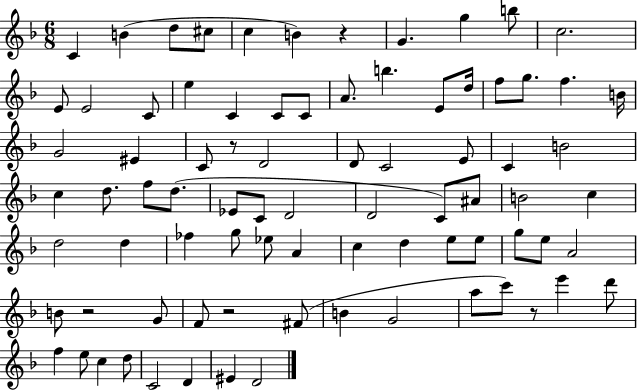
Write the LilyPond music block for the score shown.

{
  \clef treble
  \numericTimeSignature
  \time 6/8
  \key f \major
  c'4 b'4( d''8 cis''8 | c''4 b'4) r4 | g'4. g''4 b''8 | c''2. | \break e'8 e'2 c'8 | e''4 c'4 c'8 c'8 | a'8. b''4. e'8 d''16 | f''8 g''8. f''4. b'16 | \break g'2 eis'4 | c'8 r8 d'2 | d'8 c'2 e'8 | c'4 b'2 | \break c''4 d''8. f''8 d''8.( | ees'8 c'8 d'2 | d'2 c'8) ais'8 | b'2 c''4 | \break d''2 d''4 | fes''4 g''8 ees''8 a'4 | c''4 d''4 e''8 e''8 | g''8 e''8 a'2 | \break b'8 r2 g'8 | f'8 r2 fis'8( | b'4 g'2 | a''8 c'''8) r8 e'''4 d'''8 | \break f''4 e''8 c''4 d''8 | c'2 d'4 | eis'4 d'2 | \bar "|."
}